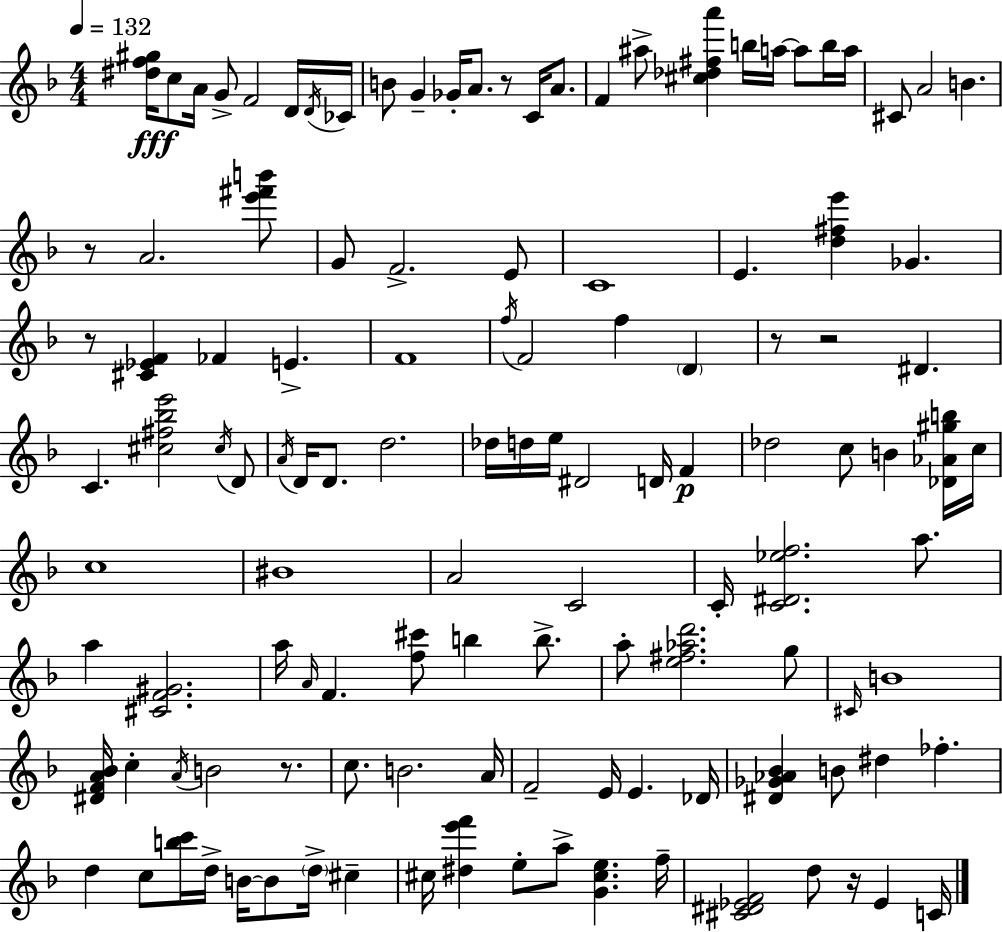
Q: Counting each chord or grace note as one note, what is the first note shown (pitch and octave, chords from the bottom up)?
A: [D#5,F5,G#5]